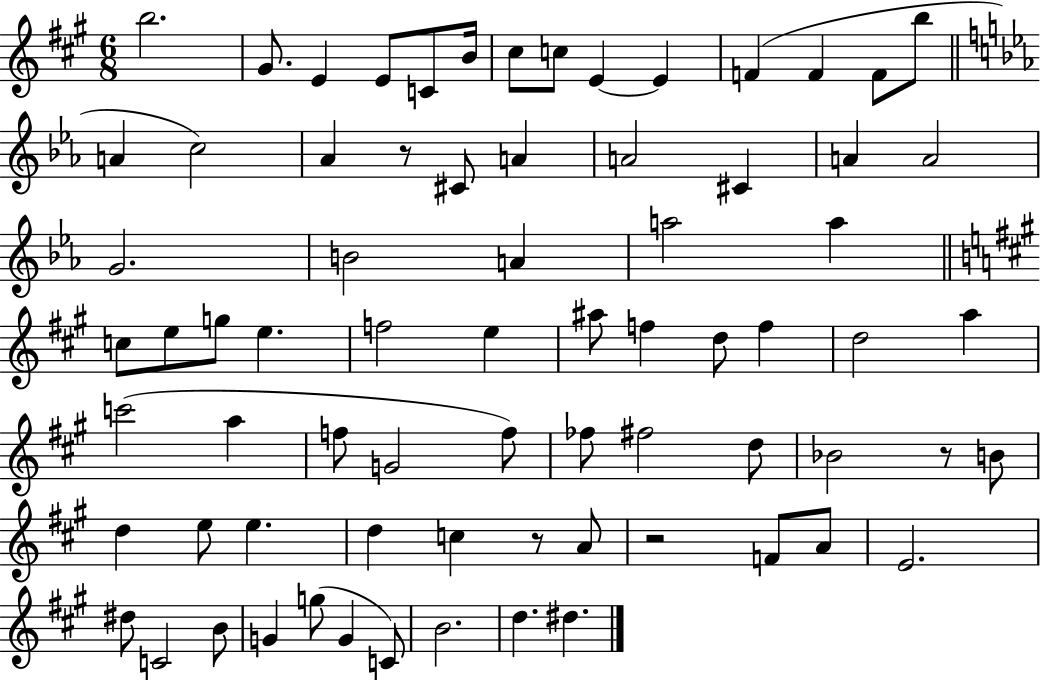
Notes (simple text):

B5/h. G#4/e. E4/q E4/e C4/e B4/s C#5/e C5/e E4/q E4/q F4/q F4/q F4/e B5/e A4/q C5/h Ab4/q R/e C#4/e A4/q A4/h C#4/q A4/q A4/h G4/h. B4/h A4/q A5/h A5/q C5/e E5/e G5/e E5/q. F5/h E5/q A#5/e F5/q D5/e F5/q D5/h A5/q C6/h A5/q F5/e G4/h F5/e Fb5/e F#5/h D5/e Bb4/h R/e B4/e D5/q E5/e E5/q. D5/q C5/q R/e A4/e R/h F4/e A4/e E4/h. D#5/e C4/h B4/e G4/q G5/e G4/q C4/e B4/h. D5/q. D#5/q.